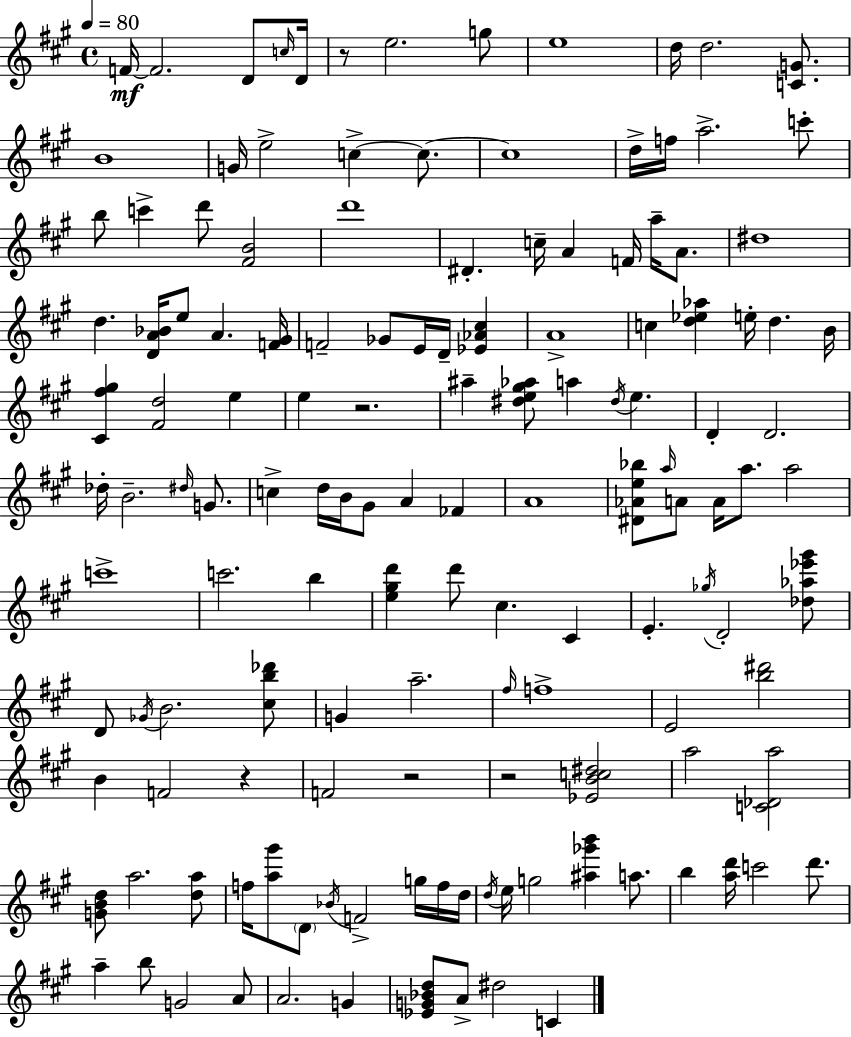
{
  \clef treble
  \time 4/4
  \defaultTimeSignature
  \key a \major
  \tempo 4 = 80
  f'16~\mf f'2. d'8 \grace { c''16 } d'16 | r8 e''2. g''8 | e''1 | d''16 d''2. <c' g'>8. | \break b'1 | g'16 e''2-> c''4->~ c''8.~ | c''1 | d''16-> f''16 a''2.-> c'''8-. | \break b''8 c'''4-> d'''8 <fis' b'>2 | d'''1 | dis'4.-. c''16-- a'4 f'16 a''16-- a'8. | dis''1 | \break d''4. <d' a' bes'>16 e''8 a'4. <f' gis'>16 | f'2-- ges'8 e'16 d'16-- <ees' aes' cis''>4 | a'1-> | c''4 <d'' ees'' aes''>4 e''16-. d''4. b'16 | \break <cis' fis'' gis''>4 <fis' d''>2 e''4 | e''4 r2. | ais''4-- <dis'' e'' gis'' aes''>8 a''4 \acciaccatura { dis''16 } e''4. | d'4-. d'2. | \break des''16-. b'2.-- \grace { dis''16 } g'8. | c''4-> d''16 b'16 gis'8 a'4 fes'4 | a'1 | <dis' aes' e'' bes''>8 \grace { a''16 } a'8 a'16 a''8. a''2 | \break c'''1-> | c'''2. b''4 | <e'' gis'' d'''>4 d'''8 cis''4. cis'4 | e'4.-. \acciaccatura { ges''16 } d'2-. <des'' aes'' ees''' gis'''>8 | \break d'8 \acciaccatura { ges'16 } b'2. <cis'' b'' des'''>8 | g'4 a''2.-- | \grace { fis''16 } f''1-> | e'2 <b'' dis'''>2 | \break b'4 f'2 r4 | f'2 r2 | r2 <ees' b' c'' dis''>2 | a''2 <c' des' a''>2 | \break <g' b' d''>8 a''2. <d'' a''>8 | f''16 <a'' gis'''>8 \parenthesize d'8 \acciaccatura { bes'16 } f'2-> g''16 f''16 d''16 | \acciaccatura { d''16 } e''16 g''2 <ais'' ges''' b'''>4 a''8. | b''4 <a'' d'''>16 c'''2 d'''8. | \break a''4-- b''8 g'2 a'8 | a'2. g'4 | <ees' g' bes' d''>8 a'8-> dis''2 c'4 | \bar "|."
}